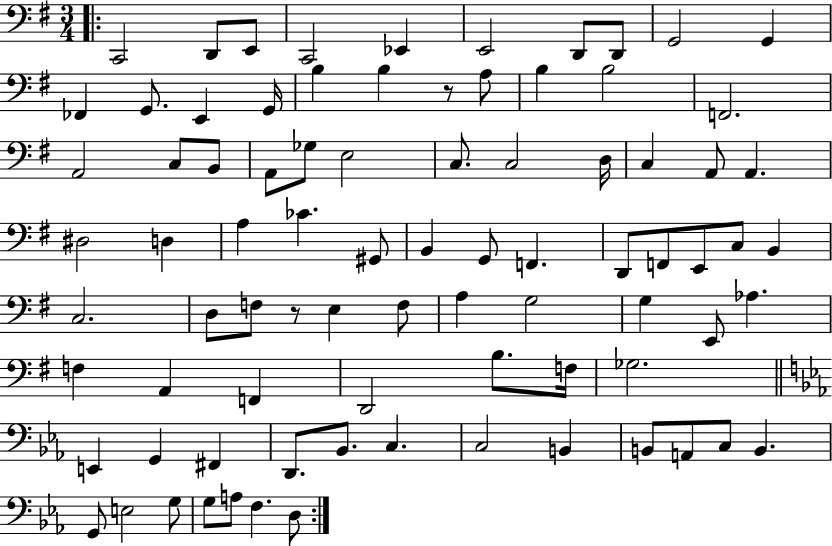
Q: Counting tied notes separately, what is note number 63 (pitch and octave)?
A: E2